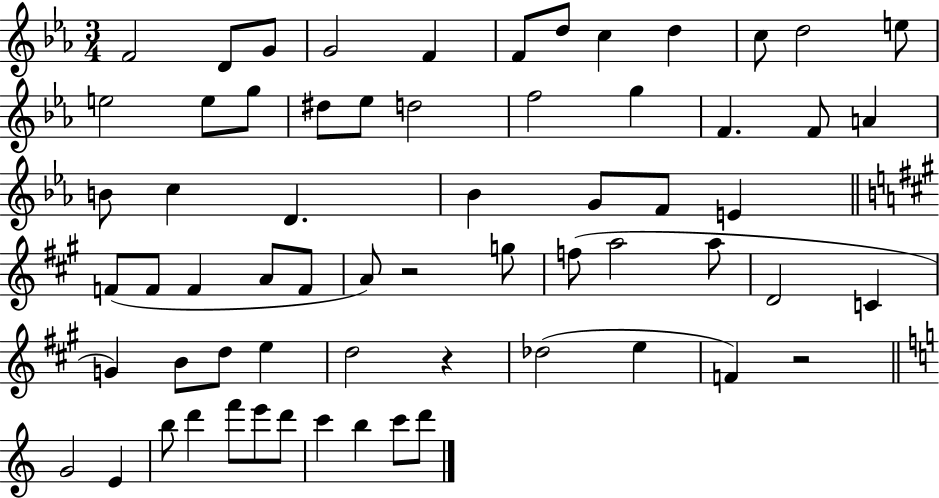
X:1
T:
M:3/4
L:1/8
K:Eb
F4 D G | G4 F2 | F d c2 d2 | c d4 =e |
=e4 =e g | ^d e =d4 | f4 g2 | F3 F =A2 |
=B c2 D3 | B2 G F =E2 ||
K:A
(=F =F =F2 A =F | A) z4 =g | (=f a4 a | D4 =C2 |
=G2) B d e2 | d4 z2 | (_d4 e2 | =F2) z4 ||
K:C
G4 E2 | b d'2 f' e' d' | c'2 b2 c' d' |]